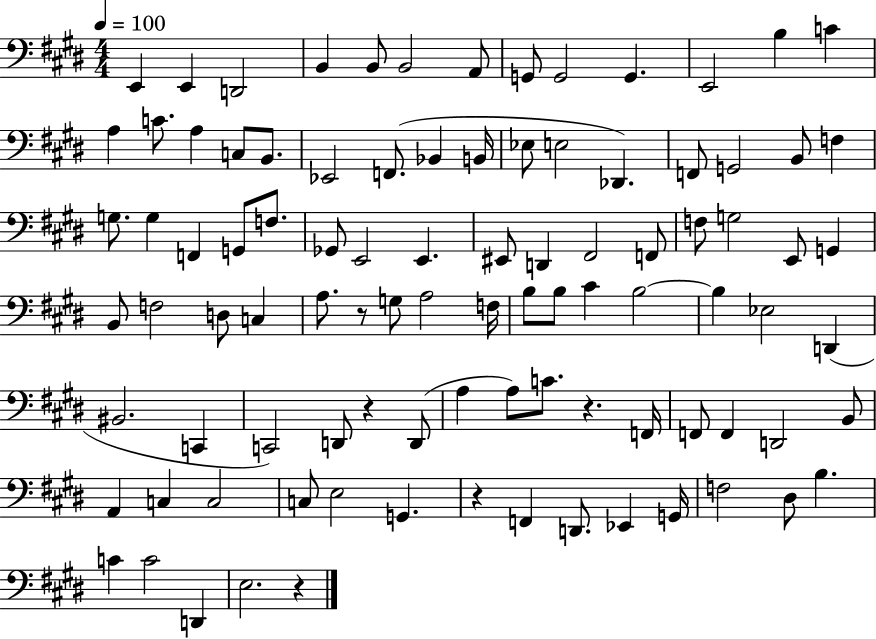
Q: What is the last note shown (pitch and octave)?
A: E3